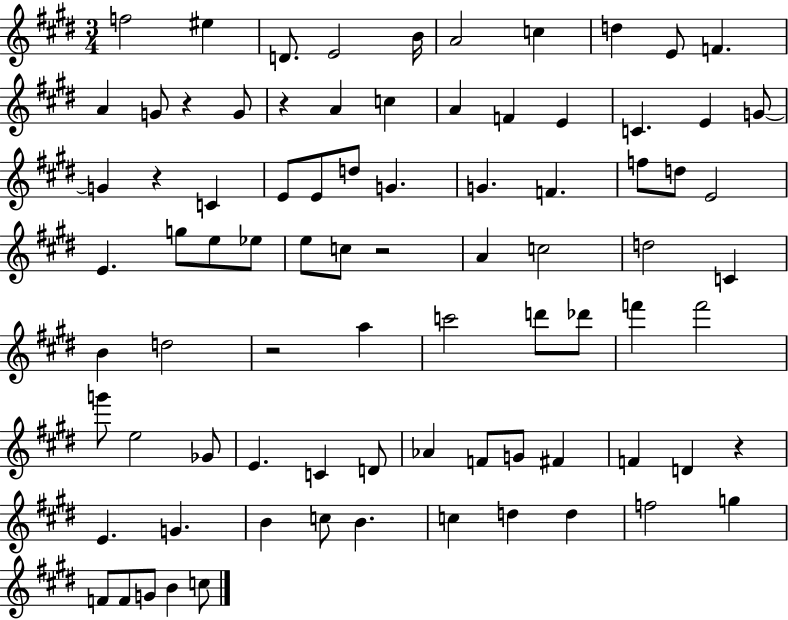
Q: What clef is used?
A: treble